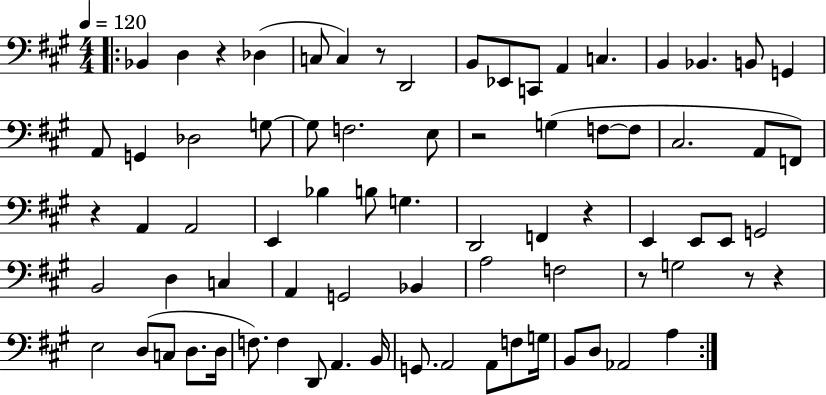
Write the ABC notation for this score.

X:1
T:
M:4/4
L:1/8
Q:1/4=120
K:A clef=bass
|: _B,,2 D,2 z2 (_D,2 | =C, =C,2) z D,,4 | B,, _E,, =C,, A,,2 =C,3 | B,,2 _B,,3 =B,, =G,,2 |
A,, =G,,2 _D,4 =G,- | =G, =F,6 E, | z4 (=G,2 =F,- =F, | C,6 A,, =F,,) |
z2 A,,2 A,,4 | E,,2 _B,2 =B, =G,3 | D,,4 =F,,2 z2 | E,,2 E,, E,, =G,,4 |
B,,4 D,2 =C,2 | A,,2 =G,,4 _B,,2 | A,4 =F,4 | z =G,4 z z2 |
E,4 (D, =C, D,3/2 D,/2 | =F,3/2) =F,2 D,, A,,3 B,,/2 | =G,,3/2 A,,4 A,, =F, =G,/2 | B,, D, _A,,4 =A,2 :|